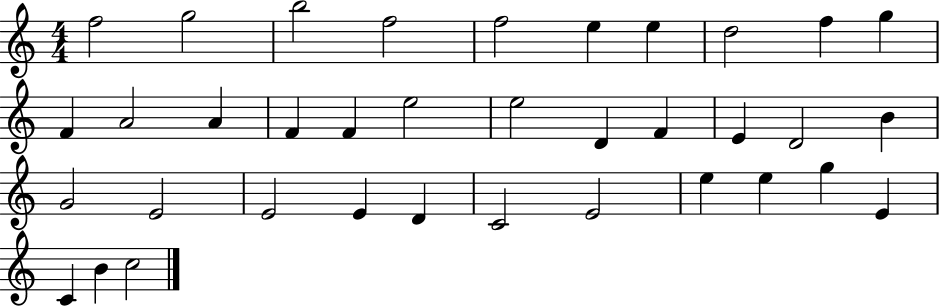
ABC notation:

X:1
T:
M:4/4
L:1/8
K:C
f4 g4 | b4 f4 | f4 e2 e2 | d4 f2 g2 |
F2 A4 A2 | F2 F2 e4 | e4 D2 F2 | E2 D4 B2 |
G4 E4 | E4 E2 D2 | C4 E4 | e2 e2 g2 E2 |
C2 B2 c4 |]